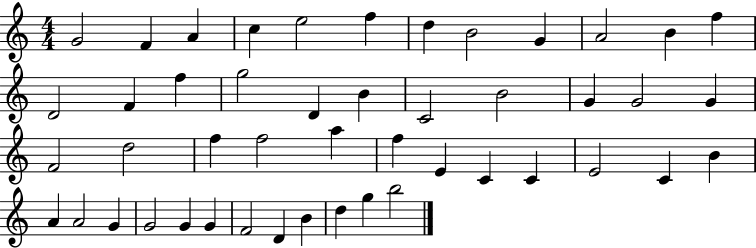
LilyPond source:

{
  \clef treble
  \numericTimeSignature
  \time 4/4
  \key c \major
  g'2 f'4 a'4 | c''4 e''2 f''4 | d''4 b'2 g'4 | a'2 b'4 f''4 | \break d'2 f'4 f''4 | g''2 d'4 b'4 | c'2 b'2 | g'4 g'2 g'4 | \break f'2 d''2 | f''4 f''2 a''4 | f''4 e'4 c'4 c'4 | e'2 c'4 b'4 | \break a'4 a'2 g'4 | g'2 g'4 g'4 | f'2 d'4 b'4 | d''4 g''4 b''2 | \break \bar "|."
}